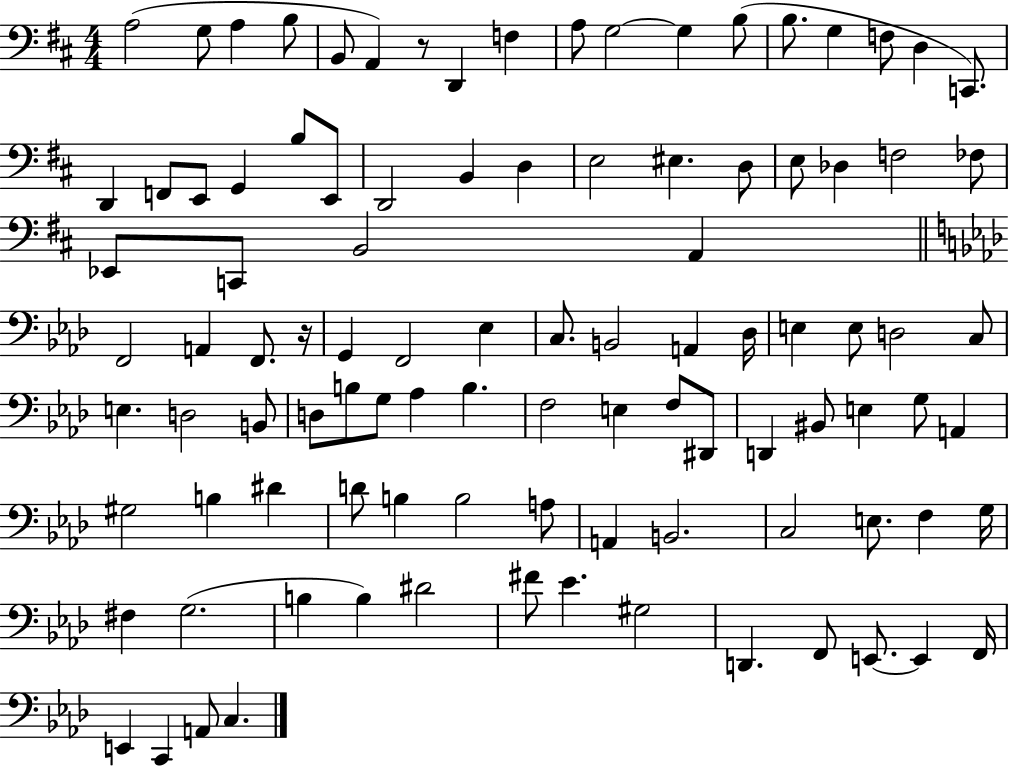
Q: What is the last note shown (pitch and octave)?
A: C3